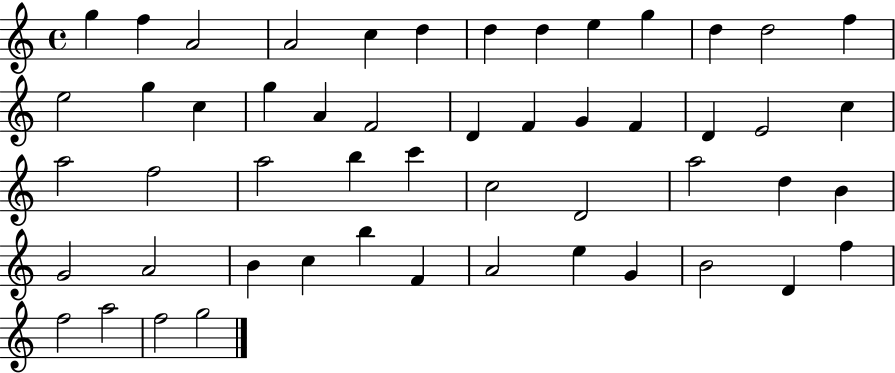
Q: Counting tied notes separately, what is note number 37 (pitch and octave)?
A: G4